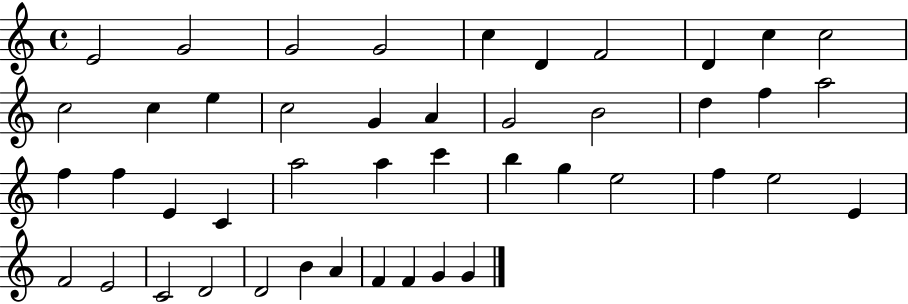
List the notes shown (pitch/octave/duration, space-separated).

E4/h G4/h G4/h G4/h C5/q D4/q F4/h D4/q C5/q C5/h C5/h C5/q E5/q C5/h G4/q A4/q G4/h B4/h D5/q F5/q A5/h F5/q F5/q E4/q C4/q A5/h A5/q C6/q B5/q G5/q E5/h F5/q E5/h E4/q F4/h E4/h C4/h D4/h D4/h B4/q A4/q F4/q F4/q G4/q G4/q